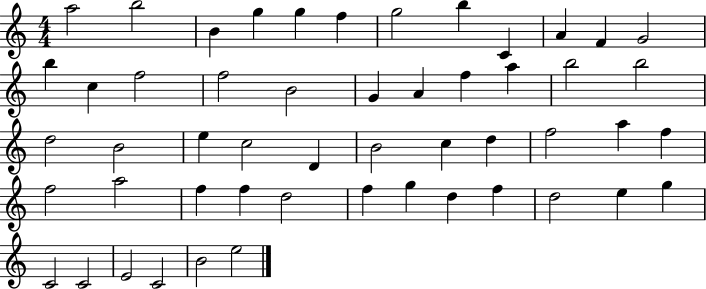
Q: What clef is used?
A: treble